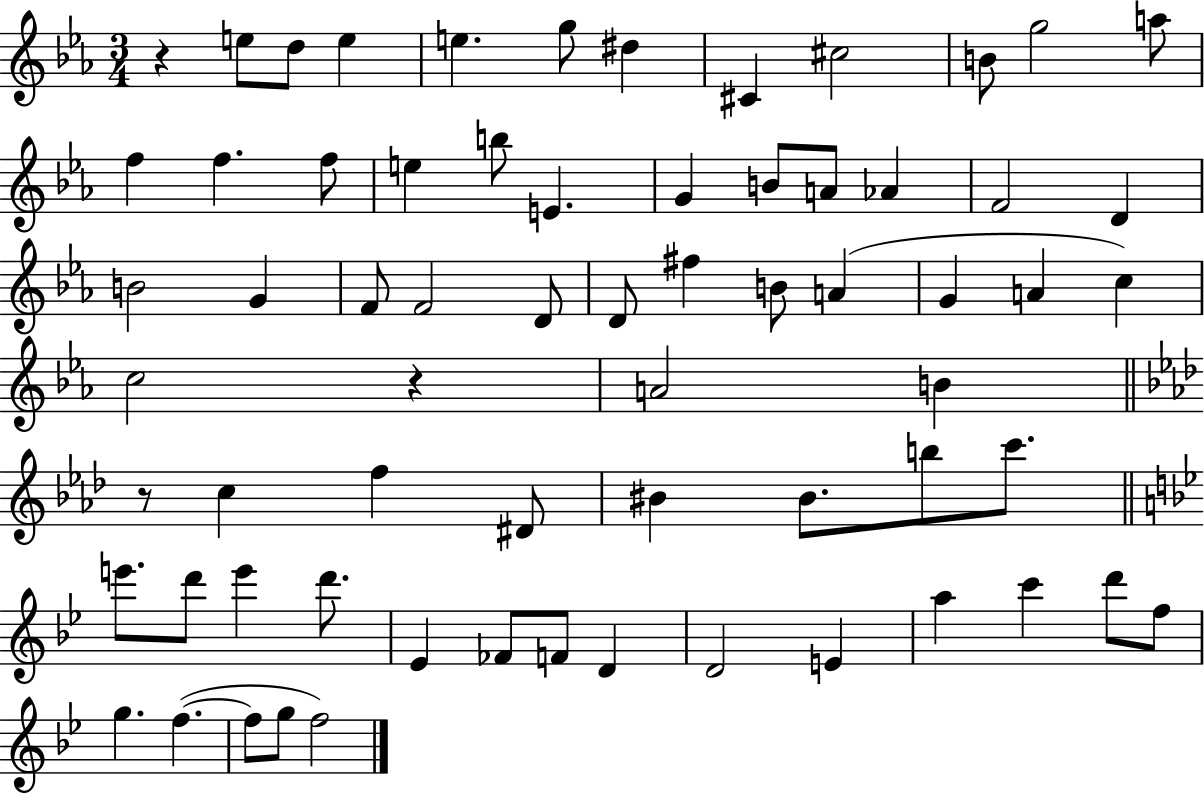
{
  \clef treble
  \numericTimeSignature
  \time 3/4
  \key ees \major
  r4 e''8 d''8 e''4 | e''4. g''8 dis''4 | cis'4 cis''2 | b'8 g''2 a''8 | \break f''4 f''4. f''8 | e''4 b''8 e'4. | g'4 b'8 a'8 aes'4 | f'2 d'4 | \break b'2 g'4 | f'8 f'2 d'8 | d'8 fis''4 b'8 a'4( | g'4 a'4 c''4) | \break c''2 r4 | a'2 b'4 | \bar "||" \break \key f \minor r8 c''4 f''4 dis'8 | bis'4 bis'8. b''8 c'''8. | \bar "||" \break \key bes \major e'''8. d'''8 e'''4 d'''8. | ees'4 fes'8 f'8 d'4 | d'2 e'4 | a''4 c'''4 d'''8 f''8 | \break g''4. f''4.~( | f''8 g''8 f''2) | \bar "|."
}